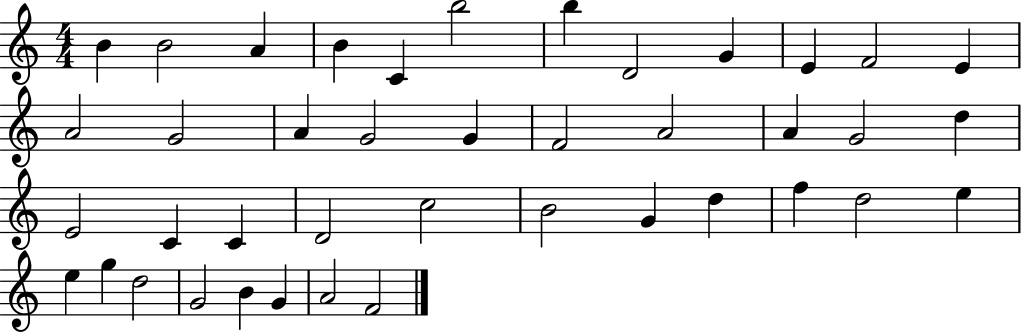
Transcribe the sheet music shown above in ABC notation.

X:1
T:
M:4/4
L:1/8
K:C
B2 B4 A2 | B2 C2 b4 | b2 D4 G2 | E2 F4 E2 |
A4 G4 | A2 G4 G2 | F4 A4 | A2 G4 d2 |
E4 C2 C2 | D4 c4 | B4 G2 d2 | f2 d4 e2 |
e2 g2 d4 | G4 B2 G2 | A4 F4 |]